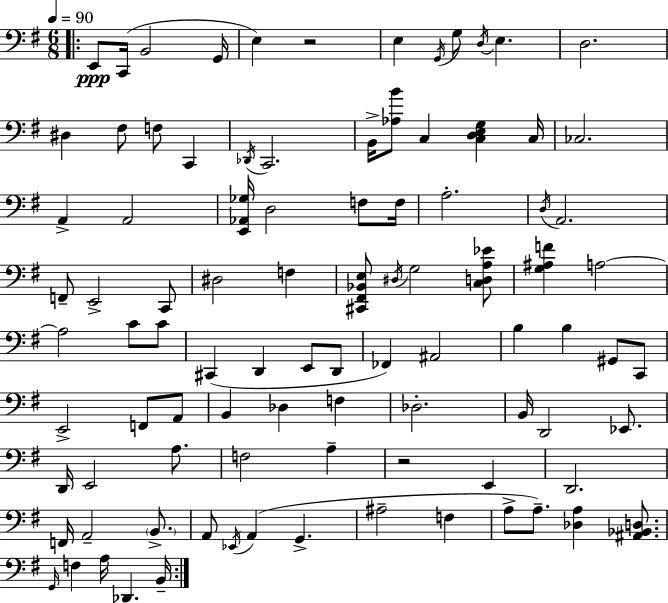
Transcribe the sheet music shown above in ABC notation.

X:1
T:
M:6/8
L:1/8
Q:1/4=90
K:G clef=bass
|: !ppp!E,, (C,,/2 B,,4 G,,/2 | E,2) z4 | E,2 {/G,,/2} G, {/D,/2} E,3 | D,6 |
^D,2 F, =F, C,,2 | {/_D,,/2} C,,6 | !accent!B,,/2 [_A,B] C,2 [C,D,E,G,]2 C,/2 | _C,6 |
!accent!A,,2 A,,4 | [E,,_A,,_G,]/2 D,4 =F, =F,/2 | .A,6 | {/D,/2} A,,6 |
!tenuto!=F,, !accent!E,,4 C,, | ^D,4 =F,2 | [^C,,F,,_B,,E,] {/^D,/2} G,4 [=C,=D,A,_E] | [G,^A,=F]2 =A,4- |
A,4 C C | (^C,,2 D,,2 E,, D,, | _F,,2) ^A,,4 | B,2 B,2 ^G,, C,, |
!accent!E,,4 =F,, A,, | B,,2 _D,2 =F,2 | ._D,6 | B,,/2 D,,4 _E,,3/2 |
D,,/2 E,,4 A,3/2 | =F,4 !tenuto!A,2 | z4 E,,2 | D,,6 |
=F,,/2 !tenuto!A,,4 !accent!B,,3/2 | A,, {/_E,,/2} (A,,2 !accent!G,,3 | !tenuto!^A,4 =F,2 | !accent!A, !tenuto!A,3/2) [_D,A,]2 [^A,,_B,,=D,]3/2 |
{G,,/2} =F,2 A,/2 _D,,3 !tenuto!B,,/2 :|